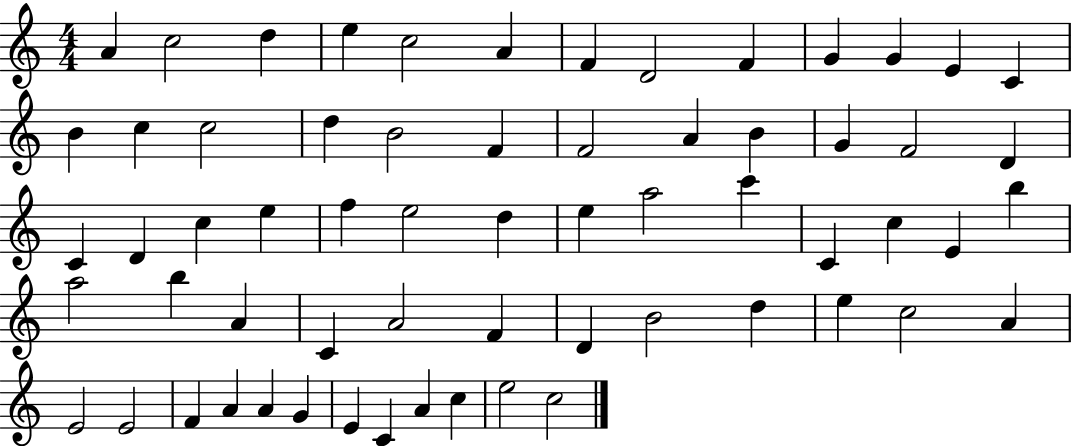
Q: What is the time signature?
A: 4/4